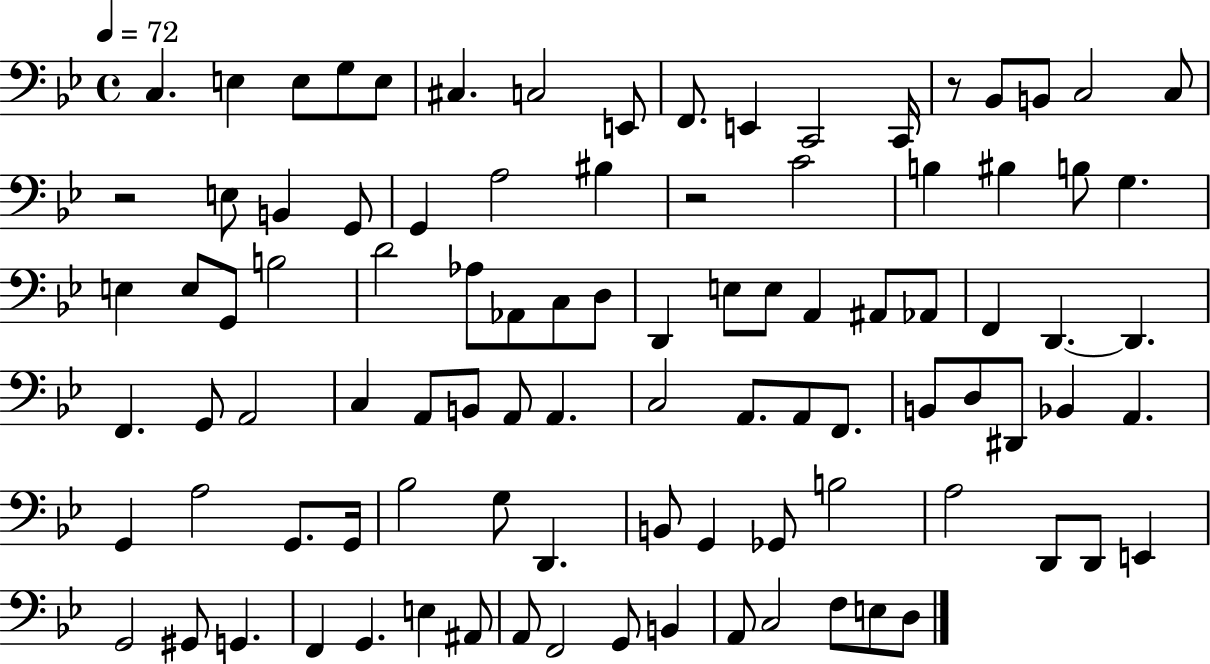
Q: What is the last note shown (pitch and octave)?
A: D3